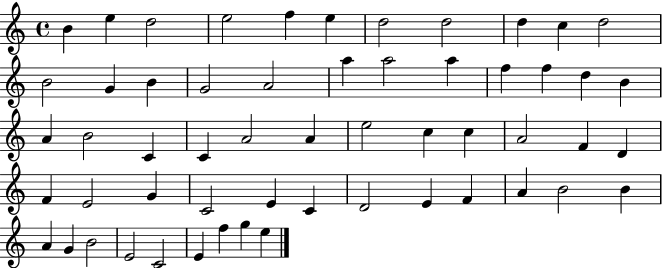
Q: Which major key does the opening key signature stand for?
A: C major